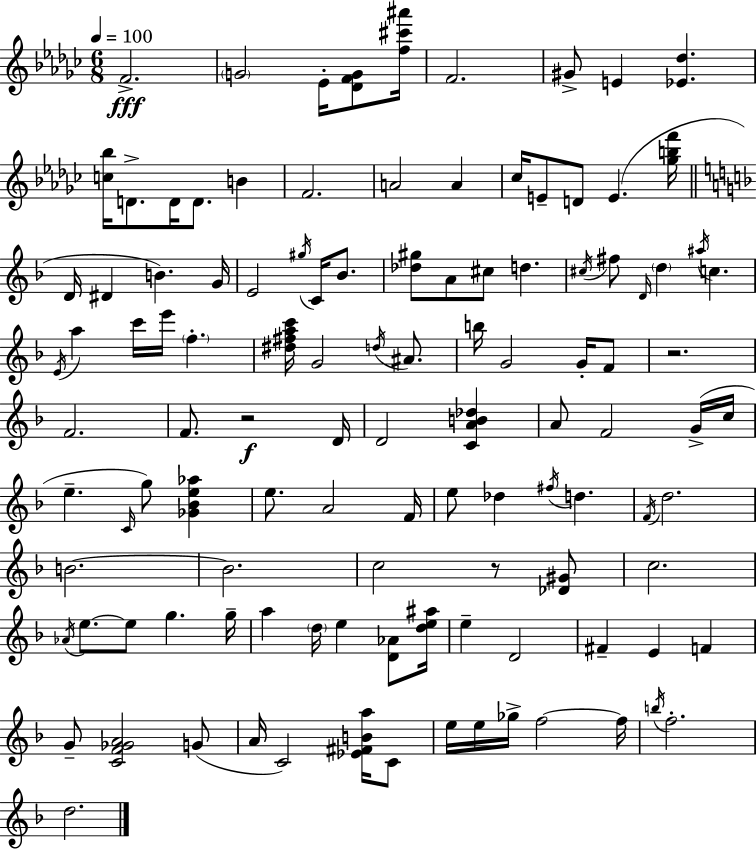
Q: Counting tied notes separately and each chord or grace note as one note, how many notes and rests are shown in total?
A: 113